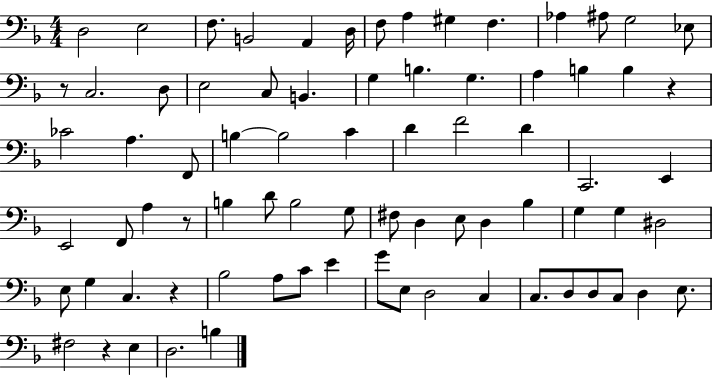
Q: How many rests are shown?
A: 5